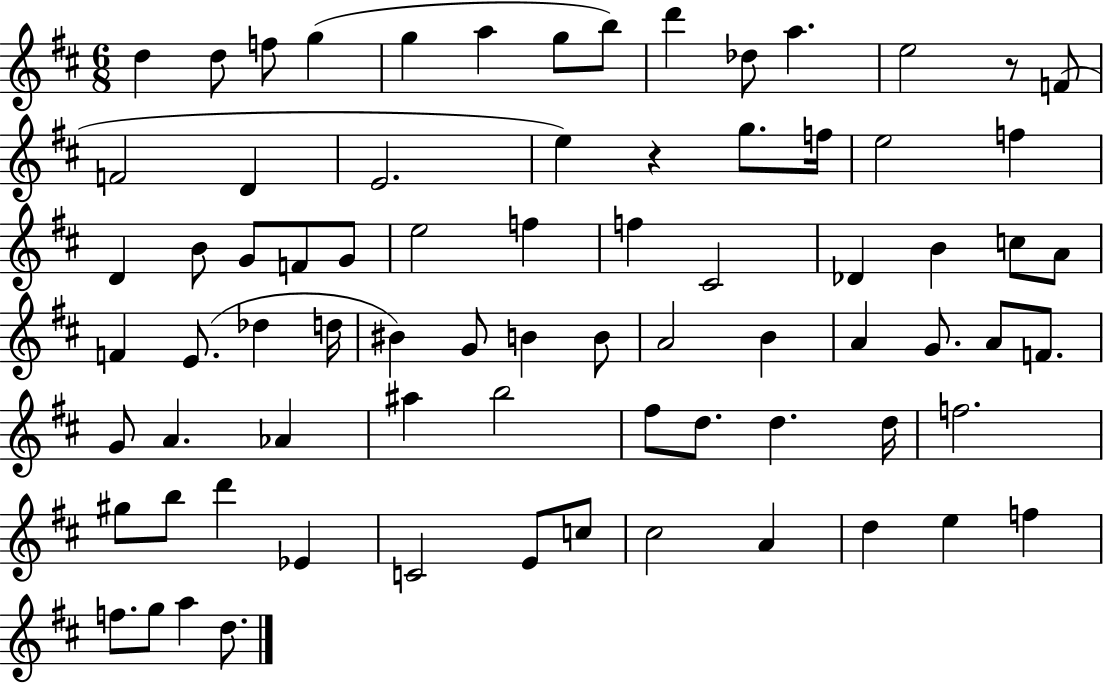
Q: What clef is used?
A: treble